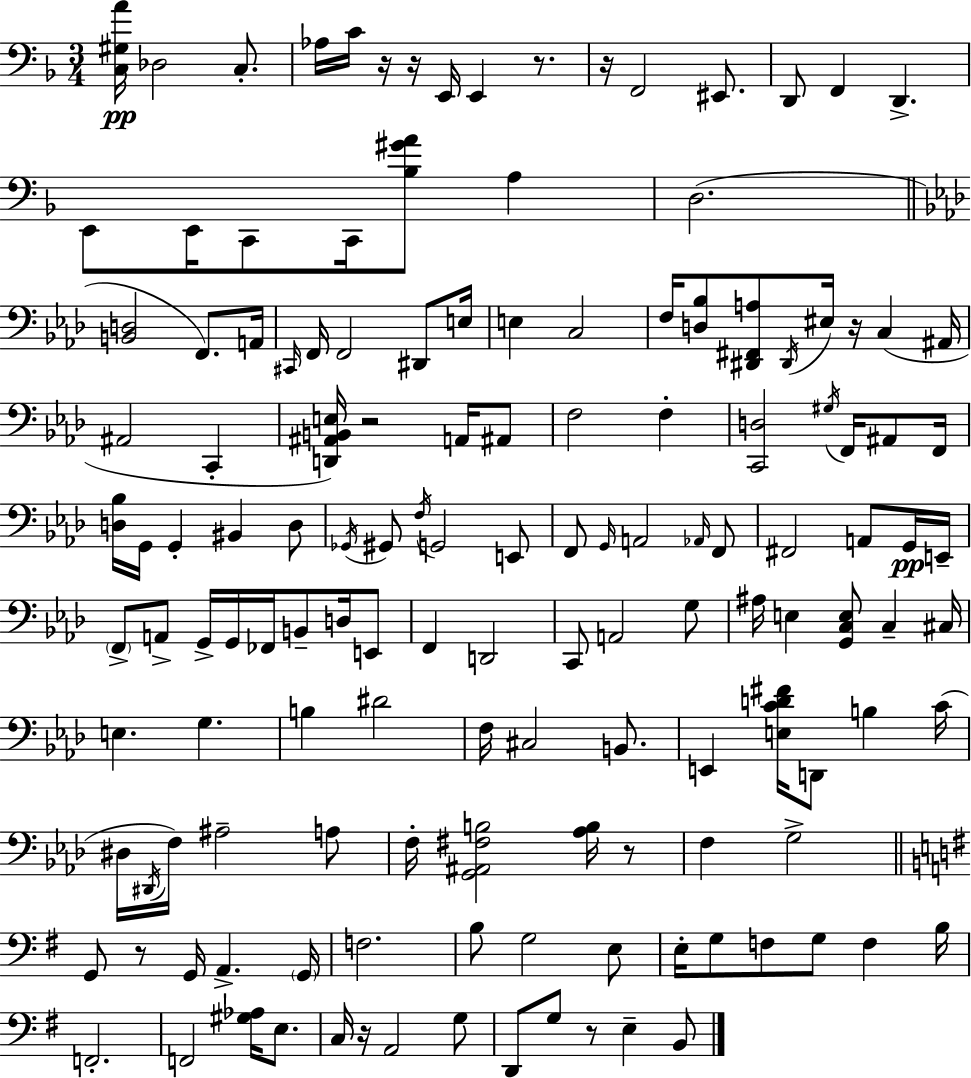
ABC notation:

X:1
T:
M:3/4
L:1/8
K:Dm clef=bass
!pp![C,^G,A]/2 _D,4 .C,3/2 | _A,/2 C/2 z/2 z/2 E,,/2 E,,2 z3/2 | z/2 F,,4 ^E,,3/2 | D,, F,,2 !accent!D,,3 |
E,, E,,/2 C,, C,,/2 [B,^GA] A,2 | (D,6 ||
K:Ab clef=bass
[=B,,=D,]4 F,,3/2) =A,,/2 | {^C,,/2} F,,/2 F,,4 ^D,, =E,/2 | =E,2 C,4 | F,/2 [=D,B,] [^D,,^F,,=A,] {/^D,,/2} ^E,/2 z/2 (C,2 ^A,,/2 |
^A,,4 .C,,2 | [=D,,^A,,=B,,=E,]/2) z4 =A,,/2 ^A,, | F,4 .F,2 | [C,,=D,]4 {/^G,/2} F,,/2 ^A,, F,,/2 |
[=D,B,]/2 G,,/2 .G,,2 ^B,,2 =D, | {/_G,,/2} ^G,, {/F,/2} =G,,4 =E,, | F,, {G,,/2} =A,,4 {_A,,/2} F,, | ^F,,4 =A,, !pp!G,,/2 !tenuto!=E,,/2 |
!accent!F,, !accent!=A,, !accent!G,,/2 G,,/2 _F,,/2 !tenuto!=B,, =D,/2 =E,, | F,,2 =D,,4 | C,, =A,,4 G, | ^A,/2 =E,2 [G,,C,=E,] !tenuto!C,2 ^C,/2 |
=E,3 G,3 | =B,2 ^D4 | F,/2 ^C,4 =B,,3/2 | =E,,2 [=E,C=D^F]/2 =D,, =B,2 (C/2 |
^D,/2 {/^D,,/2} F,/2) !tenuto!^A,4 =A, | .F,/2 [G,,^A,,^F,=B,]4 [_A,=B,]/2 z | F,2 !accent!G,4 ||
K:Em clef=bass
G,, z G,,/2 !accent!A,,3 G,,/2 | =F,6 | B, G,4 E, | .E,/2 G, =F, G, =F,2 B,/2 |
.=F,,6 | =F,,4 [^G,_A,]/2 E,3/2 | C,/2 z/2 A,,4 G, | D,, G, z !tenuto!E,2 B,, |]